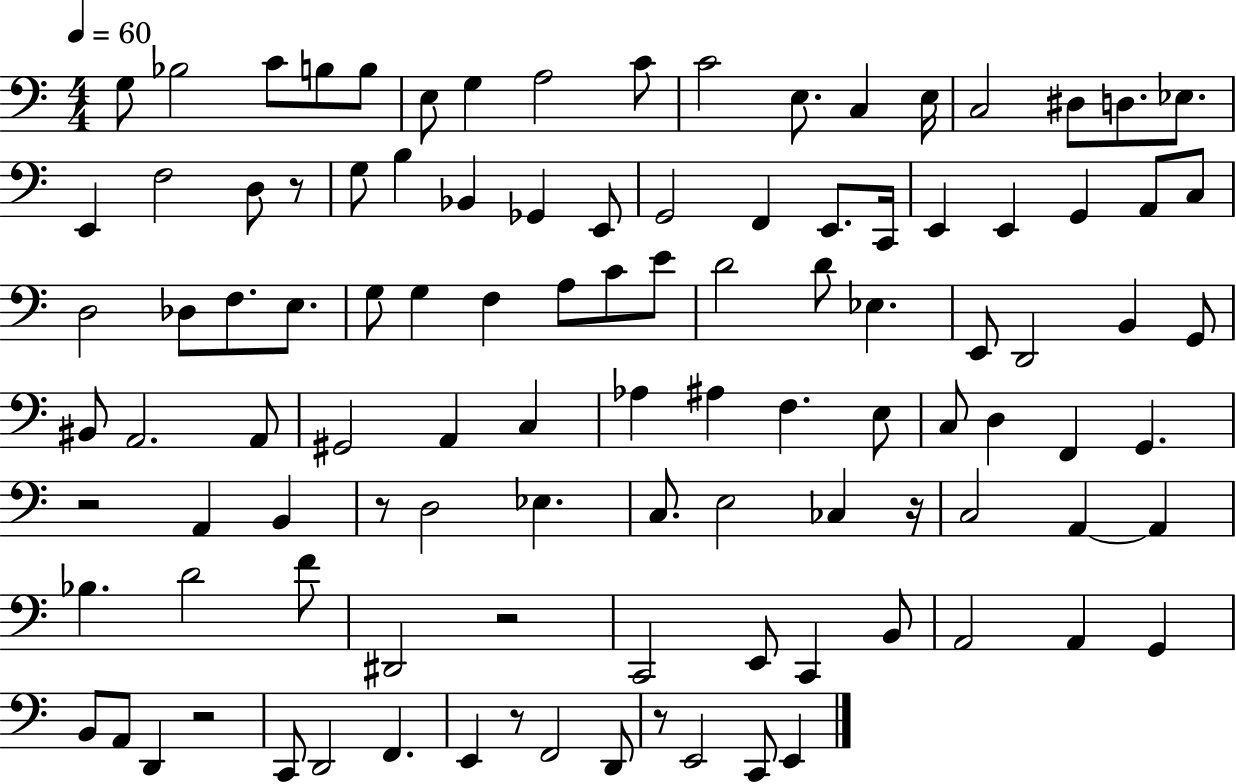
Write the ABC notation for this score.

X:1
T:
M:4/4
L:1/8
Q:1/4=60
K:C clef=bass
G, _B,4 C =B, =B, | E, G,2 A,4 C | C4 E,3/2 C,2 E,/2 | C,4 ^D, =D,3/2 _E,3/2 |
E,,2 F,4 D, z | G, B,2 _B,,2 _G,,2 E,, | G,,4 F,,2 E,,3/2 C,,/2 | E,,2 E,,2 G,,2 A,, C, |
D,4 _D, F,3/2 E,3/2 | G, G,2 F,2 A, C E | D4 D _E,3 | E,, D,,4 B,,2 G,, |
^B,, A,,6 A,, | ^G,,4 A,,2 C,2 | _A,2 ^A,2 F,3 E, | C, D,2 F,,2 G,,3 |
z4 A,,2 B,,2 | z D,4 _E,3 | C,3/2 E,4 _C,2 z/2 | C,4 A,,2- A,,2 |
_B,3 D4 F | ^D,,4 z4 | C,,4 E,, C,,2 B,, | A,,4 A,,2 G,,2 |
B,, A,, D,,2 z4 | C,, D,,4 F,,3 | E,,2 z F,,4 D,, | z E,,4 C,, E,,2 |]